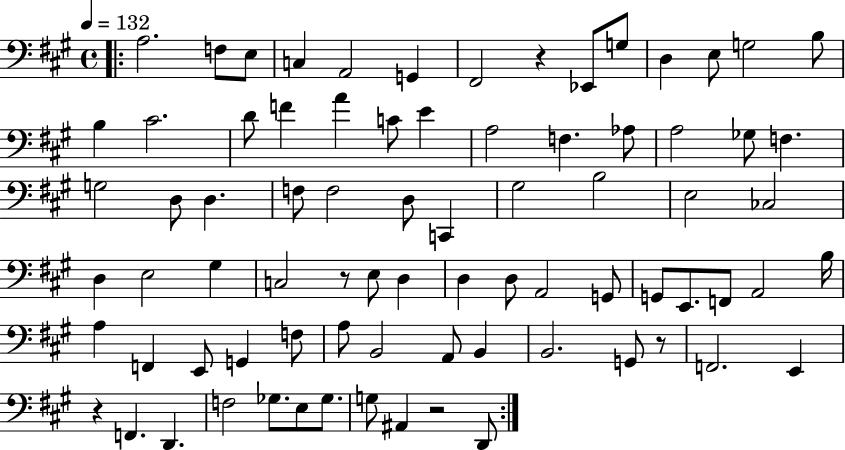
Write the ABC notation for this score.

X:1
T:
M:C
L:1/8
Q:1/4=132
K:A clef=bass
|: A,6 =F, E, | =C,2 A,,4 =G,,2 | F,,4 z2 _E,, =G, | D,2 E, =G,4 B, |
B,2 C6 | D =F2 A2 =C E2 | A,4 =F,3 _A, | A,4 _G, =F,3 |
=G,4 D, D,3 | =F, =F,4 D, =C,,2 | G,4 B,4 | E,4 _C,4 |
D,2 E,4 G,2 | =C,4 z E, D,2 | D,2 D, A,,4 =G,, | =G,, E,,3/2 =F,, A,,4 B,/2 |
A,2 =F,,2 E,, =G,,2 =F, | A, B,,4 A,, B,,2 | B,,6 =G,, z | =F,,6 E,,2 |
z2 =F,,3 D,,3 | =F,4 _G,3/2 E, _G,3/2 | =G, ^A,,2 z4 D,, :|